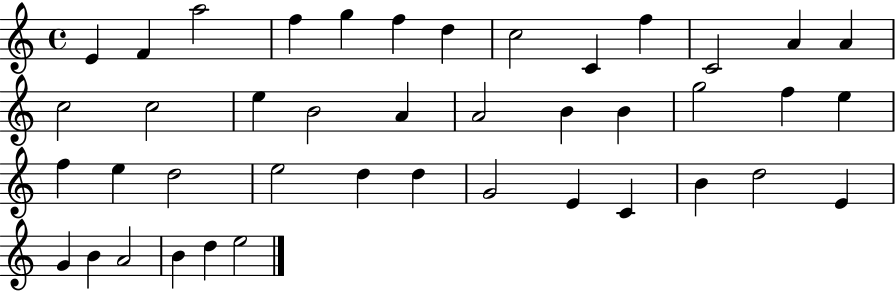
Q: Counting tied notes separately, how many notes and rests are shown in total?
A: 42